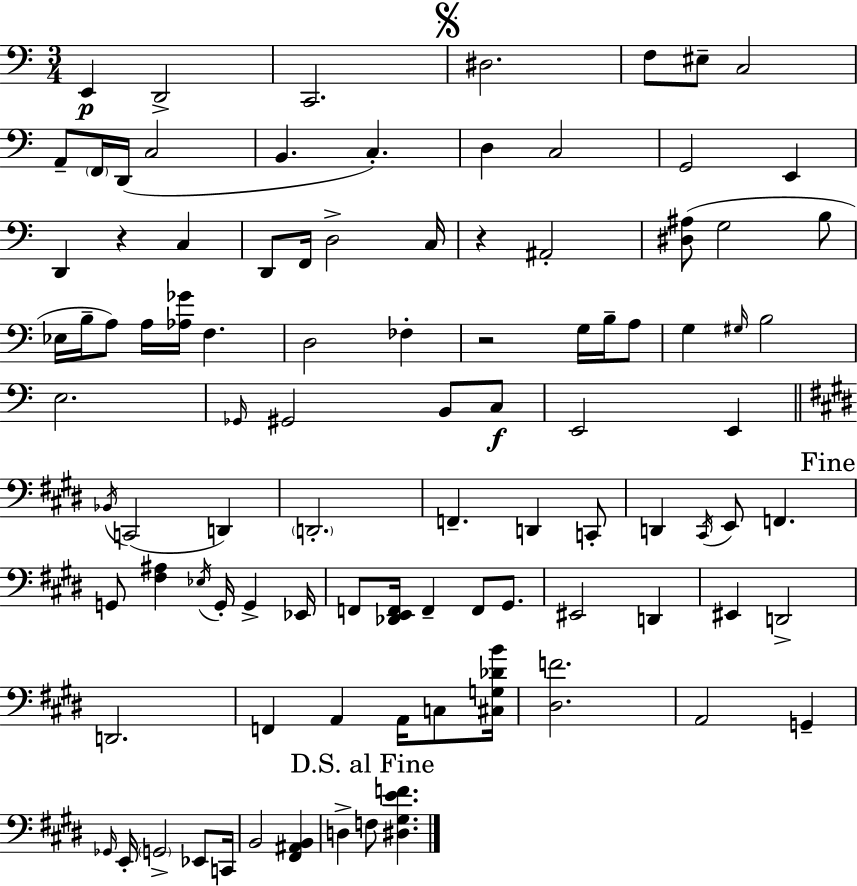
X:1
T:
M:3/4
L:1/8
K:Am clef=bass
!p!E,,2 !accent!D,,4 | C,,6 !segno!| ^D,6 | F, !tenuto!^E, C,4 |
!tenuto!A,, F,,/2 (D,,/2 C,4 | B,,3 .C,3) | D,2 C,4 | G,,4 E,,2 |
D,,2 z2 C,2 | D,, F,,/2 !accent!D,4 C,/2 | z2 .^A,,4 | ([^D,^A,] G,4 B, |
_E,/2 !tenuto!B,/2 A,) A,/2 [_A,_G]/2 F,3 | D,4 ._F,2 | z4 G,/2 !tenuto!B,/2 A, | G,2 {^G,/2} B,4 |
E,6 | {_G,,/2} ^G,,4 B,, !f!C, | E,,4 E,,2 ||
K:E clef=bass
{/_B,,/2} (=C,,4 =D,,2) | .=D,,6 | !tenuto!=F,,3 =D,,2 .=C,, | =D,,2 {/C,,/2} E,, =F,,3 "^Fine"|
=G,, [F,^A,]2 {/_E,/2} .=G,,/2 !accent!=G,,2 _E,,/2 | =F,, [_D,,E,,=F,,]/2 !tenuto!=F,,2 =F,, G,,3/2 | ^E,,4 =D,,2 | ^E,,2 !accent!=D,,4 |
=D,,6 | =F,,2 A,,2 A,,/2 =C, [^C,=G,_DB]/2 | [D,=F]6 | A,,4 !tenuto!=G,,2 |
{_G,,/2} .E,,/2 !accent!=G,,4 _E,, =C,,/2 | B,,4 [F,,^A,,B,,]2 | !accent!=D,2 =F, [^D,G,E=F]3 "^D.S. al Fine"|]